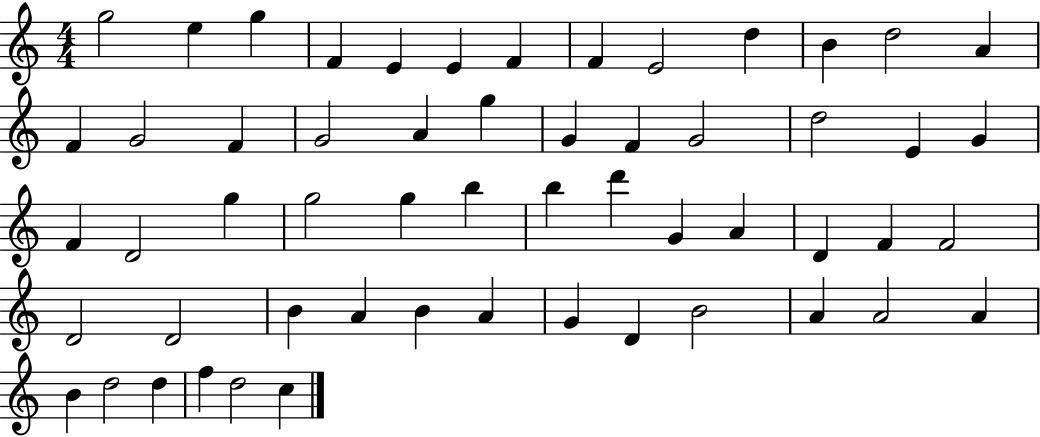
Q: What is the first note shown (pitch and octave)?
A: G5